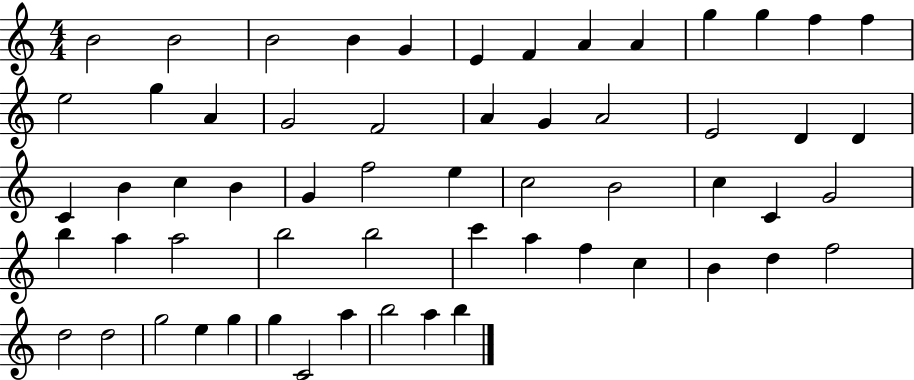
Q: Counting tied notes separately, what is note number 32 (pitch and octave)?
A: C5